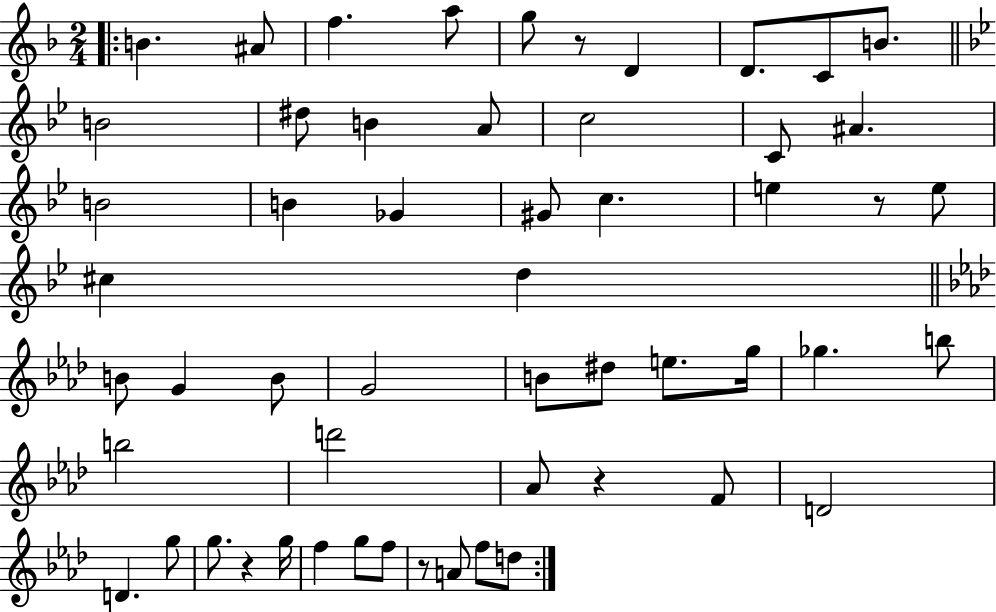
{
  \clef treble
  \numericTimeSignature
  \time 2/4
  \key f \major
  \repeat volta 2 { \bar ".|:" b'4. ais'8 | f''4. a''8 | g''8 r8 d'4 | d'8. c'8 b'8. | \break \bar "||" \break \key g \minor b'2 | dis''8 b'4 a'8 | c''2 | c'8 ais'4. | \break b'2 | b'4 ges'4 | gis'8 c''4. | e''4 r8 e''8 | \break cis''4 d''4 | \bar "||" \break \key aes \major b'8 g'4 b'8 | g'2 | b'8 dis''8 e''8. g''16 | ges''4. b''8 | \break b''2 | d'''2 | aes'8 r4 f'8 | d'2 | \break d'4. g''8 | g''8. r4 g''16 | f''4 g''8 f''8 | r8 a'8 f''8 d''8 | \break }
}